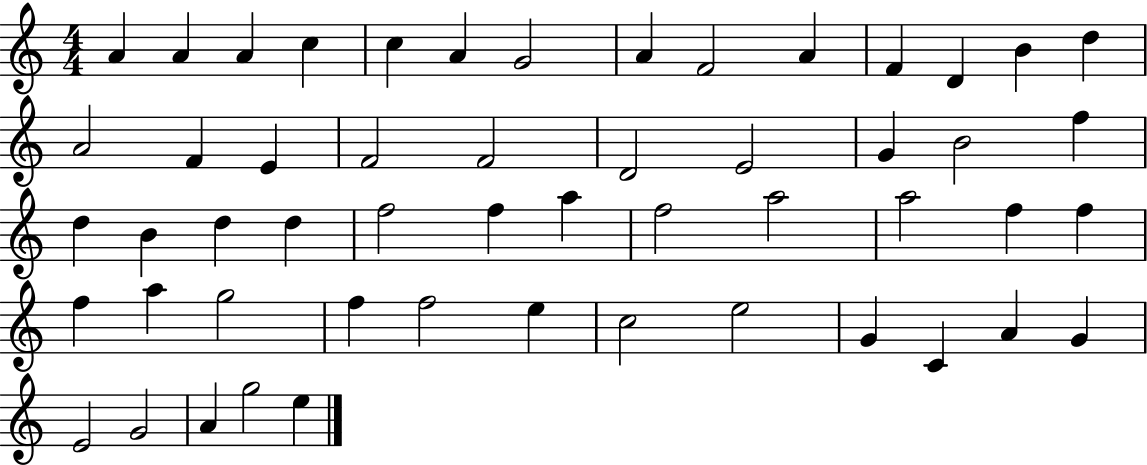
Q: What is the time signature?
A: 4/4